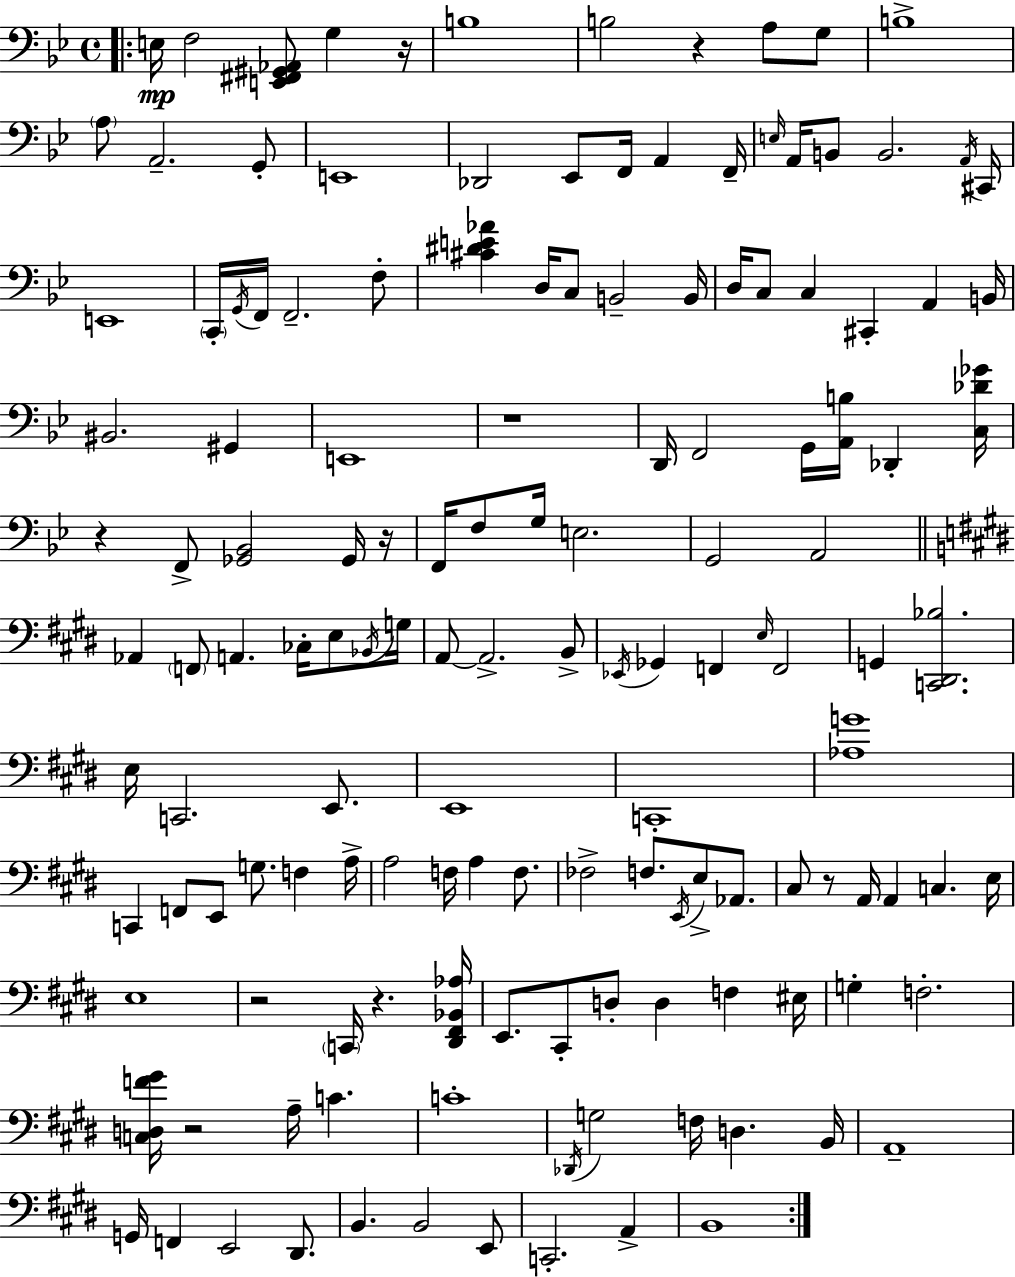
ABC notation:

X:1
T:
M:C
L:1/8
K:Bb clef=bass
|: !mp!=E,/2 F,4 [=E,,^F,,^G,,_A,,] =G,2 z/2 | =B,8 | =B,4 z2 A, G, | !accent!=B,8 |
A, !tenuto!A,,6 .G,, | =E,,8 | _D,,4 E,, F,,/2 A,,2 !tenuto!F,,/2 | {=E,/2} A,,/2 =B,, =B,,6 {/A,,/2} ^C,,/2 |
=E,,8 | .C,,/2 {/G,,/2} F,,/2 !tenuto!F,,6 .F, | [^C^D=E_A]2 =D,/2 =C, !tenuto!=B,,4 =B,,/2 | D,/2 C, C,2 .^C,,2 A,,2 =B,,/2 |
^B,,6 ^G,,2 | =E,,8 | z8 | D,,/2 F,,4 G,,/2 [A,,=B,]/2 ._D,,2 [C,_D_G]/2 |
z2 !accent!F,, [_G,,B,,]4 _G,,/2 z/2 | F,,/2 F, G,/2 =E,6 | G,,4 A,,4 ||
K:E clef=bass
_A,,2 =F,, =A,,3 ._C,/2 E, {/_B,,/2} =G,/2 | A,,- !accent!A,,6 !accent!B,, | {/_E,,/2} _G,,2 =F,,2 {=E,/2} =F,,4 | =G,,2 [=C,,D,,_B,]6 |
E,/2 =C,,6 E,,3/2 | E,,8 | .=C,,8 | [_A,=G]8 |
=C,,2 =F,, E,, =G,3/2 =F,2 !accent!A,/2 | A,4 =F,/2 A,2 =F,3/2 | !accent!_F,4 =F,3/2 {/E,,/2} !accent!E, _A,,3/2 | C, z A,,/2 A,,2 =C,3 E,/2 |
E,8 | z4 =C,,/2 z3 [D,,F,,_B,,_A,]/2 | E,,3/2 .C,, .=D, =D,2 =F,2 ^E,/2 | .=G,2 .=F,6 |
[=C,=D,=FG]/2 z4 !tenuto!A,/2 =C3 | .=C8 | {/_D,,/2} =G,4 =F,/2 =D,3 B,,/2 | !tenuto!A,,8 |
=G,,/2 =F,,2 E,,4 D,,3/2 | B,,3 B,,4 E,, | .=C,,6 !accent!A,,2 | B,,8 :|